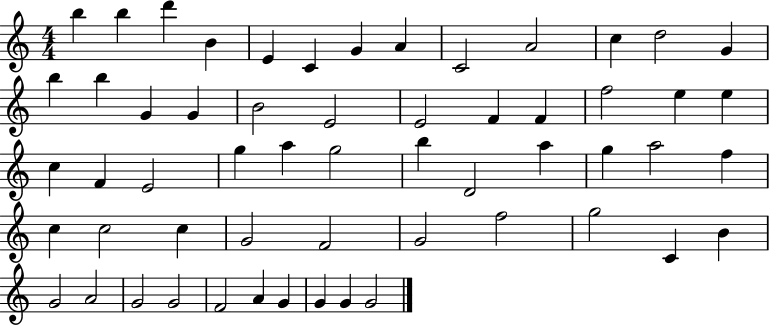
X:1
T:
M:4/4
L:1/8
K:C
b2 b2 d'2 B2 | E2 C2 G2 A2 | C4 A4 | c2 d4 G2 |
b2 b2 G2 G2 | B4 E4 | E4 F2 F2 | f4 e2 e2 |
c2 F2 E4 | g2 a2 g4 | b2 D4 a2 | g2 a4 f2 |
c2 c4 c2 | G4 F4 | G4 f4 | g4 C2 B2 |
G4 A4 | G4 G4 | F4 A2 G2 | G2 G2 G4 |]